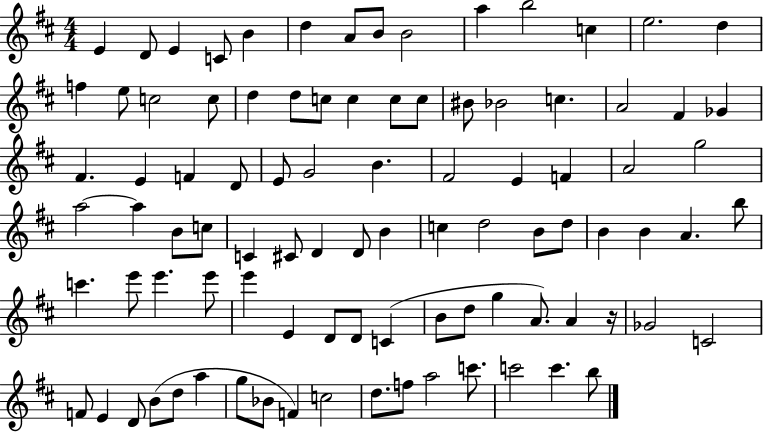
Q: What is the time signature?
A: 4/4